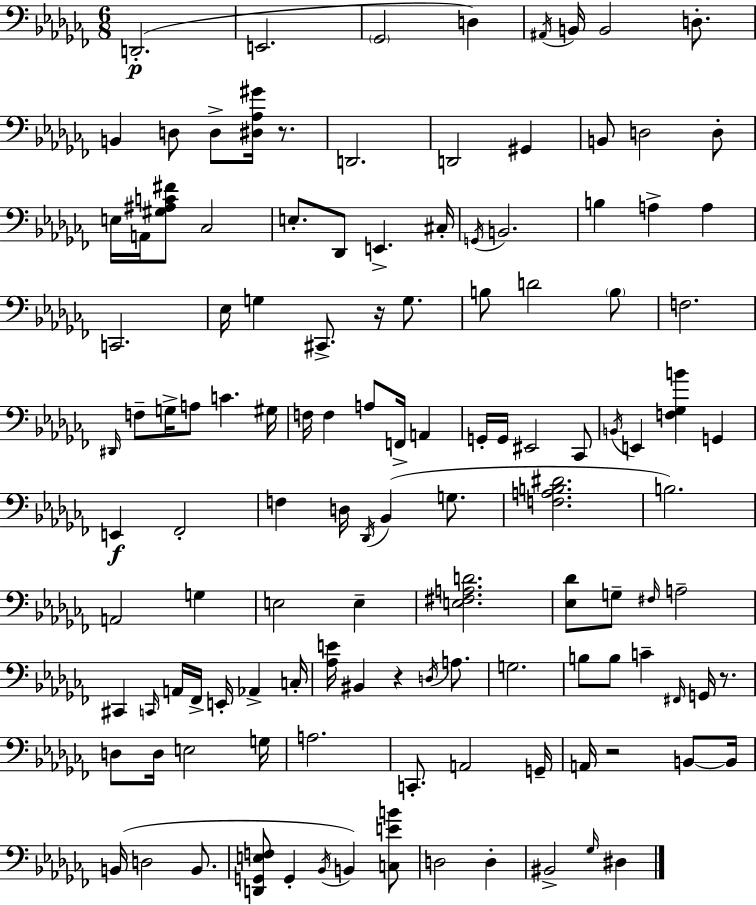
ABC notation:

X:1
T:
M:6/8
L:1/8
K:Abm clef=bass
(!p!.=D,,6 | =E,,6 | G,,4 =D,2) | {/^A,,/2} =B,,/2 =B,,4 .=D,3/2 |
=B,,2 =D, !accent!=D, [^D,A,^G]/2 z3/2 | =D,,6 | =D,,4 ^G,,2 | =B,, =D,4 .=D, |
=E,/2 =A,,/2 [^G,^A,=C^F] _C,4 | .=E,3/2 D,, !accent!=E,,3 .^C,/2 | {/=G,,/2} =B,,6 | =B,2 !accent!=A,2 =A,2 |
=C,,6 | E,/2 =G,2 !accent!^C,,3/2 z/2 =G,3/2 | =B, =D4 =B, | =F,6 |
{^D,,/2} !tenuto!=F, !accent!=G,/2 =A, =C3 ^G,/2 | =F,/2 =F,2 =A, !accent!=F,,/2 =A,,2 | .=G,,/2 =G,,/2 ^E,,4 C,, | {/=B,,/2} =E,,2 [=F,G,=B]2 =G,,2 |
!f!=E,,2 .F,,4 | =F,2 =D,/2 {/_D,,/2} (B,,2 =G,3/2 | [=F,=A,=B,^D]6 | =B,6) |
=A,,4 =G,2 | =E,4 !tenuto!=E,2 | [=E,^F,=A,=D]6 | [E,D] !tenuto!=G, {^F,/2} !tenuto!=A,4 |
^C,,2 {=C,,/2} =A,,/2 !accent!F,,/2 .=E,,/2 !accent!_A,,2 .=C,/2 | [A,=E]/2 ^B,,2 z2 {/=D,/2} =A,3/2 | =G,6 | =B, =B, !tenuto!=C2 {^F,,/2} =G,,/2 z3/2 |
=D, =D,/2 =E,4 =G,/2 | =A,6 | .=C,,3/2 =A,,4 !tenuto!=G,,/2 | =A,,/2 z4 =B,,- =B,,/2 |
(=B,,/2 =D,4 =B,,3/2 | [=D,,=G,,=E,=F,] .=G,,2 {/B,,/2} =B,,2) [=C,=E=B] | =D,4 .=D,2 | !accent!^B,,4 {G,/2} ^D,2 |]